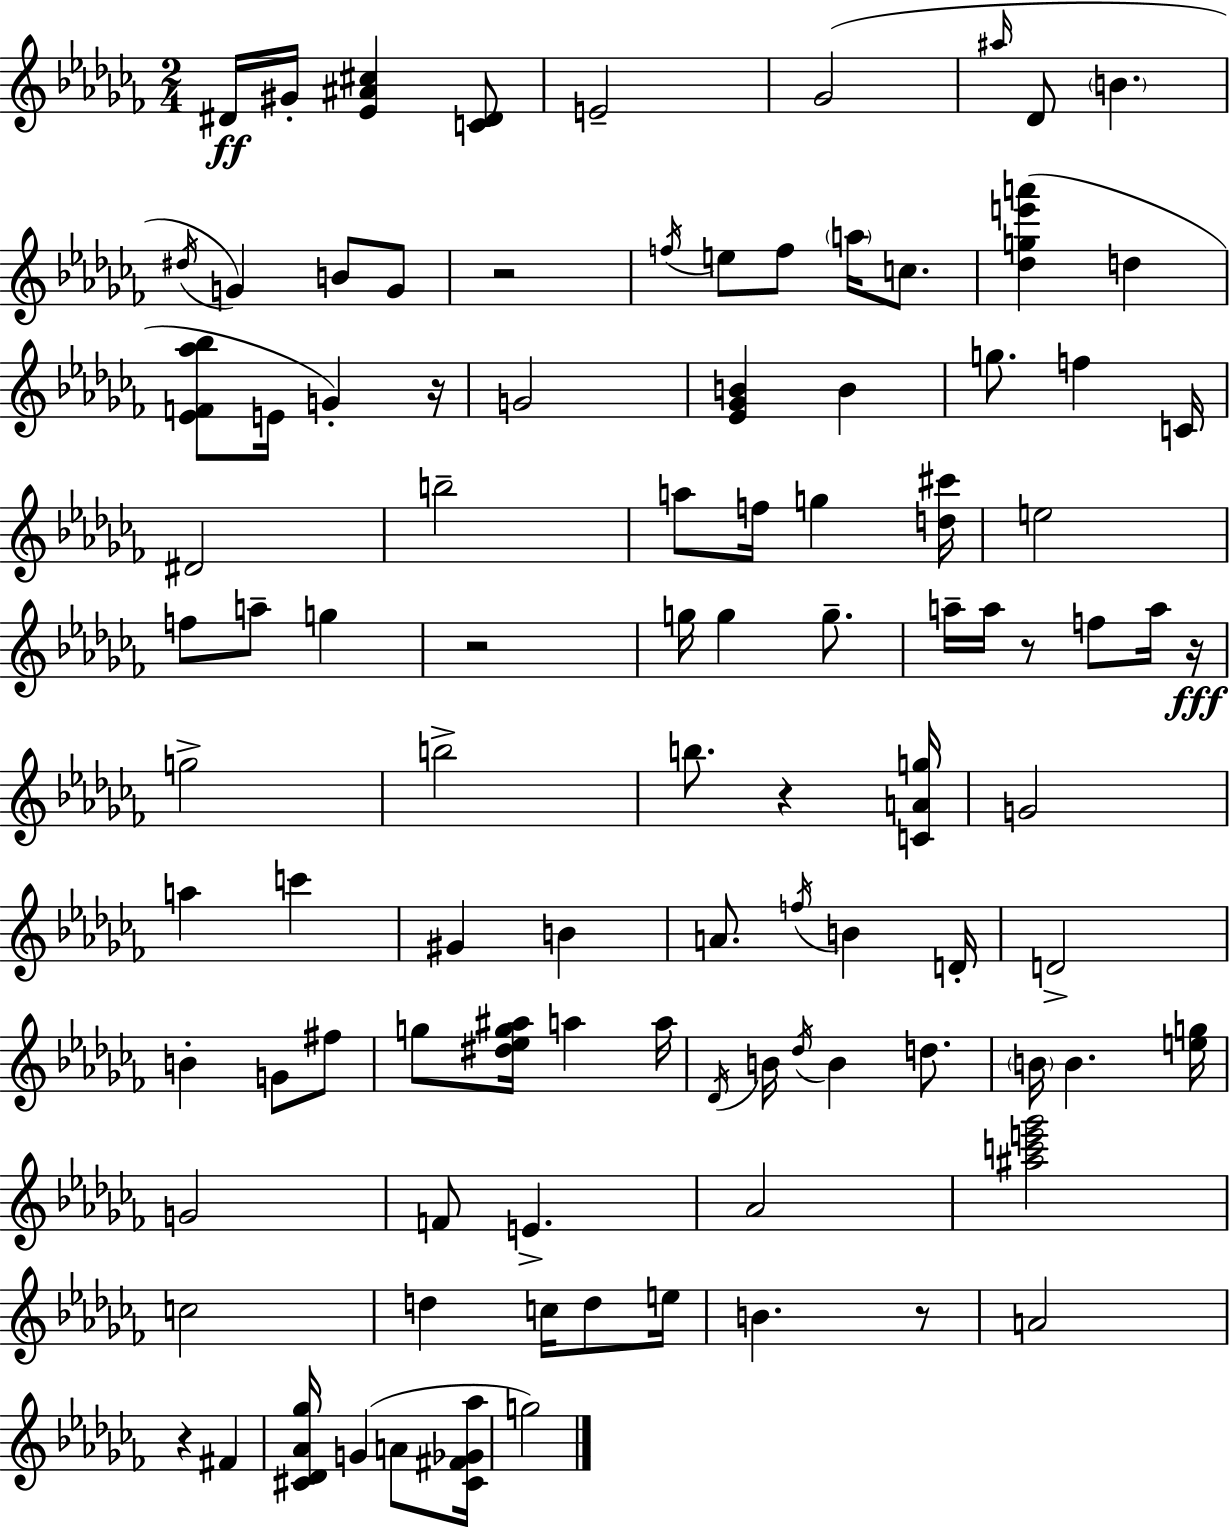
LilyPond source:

{
  \clef treble
  \numericTimeSignature
  \time 2/4
  \key aes \minor
  dis'16\ff gis'16-. <ees' ais' cis''>4 <c' dis'>8 | e'2-- | ges'2( | \grace { ais''16 } des'8 \parenthesize b'4. | \break \acciaccatura { dis''16 } g'4) b'8 g'8 | r2 | \acciaccatura { f''16 } e''8 f''8 \parenthesize a''16 c''8. | <des'' g'' e''' a'''>4( d''4 | \break <ees' f' aes'' bes''>8 e'16 g'4-.) r16 | g'2 | <ees' ges' b'>4 b'4 | g''8. f''4 c'16 | \break dis'2 | b''2-- | a''8 f''16 g''4 <d'' cis'''>16 | e''2 | \break f''8 a''8-- g''4 | r2 | g''16 g''4 g''8.-- | a''16-- a''16 r8 f''8 a''16 r16\fff | \break g''2-> | b''2-> | b''8. r4 <c' a' g''>16 | g'2 | \break a''4 c'''4 | gis'4 b'4 | a'8. \acciaccatura { f''16 } b'4 d'16-. | d'2-> | \break b'4-. g'8 fis''8 | g''8 <dis'' ees'' g'' ais''>16 a''4 a''16 | \acciaccatura { des'16 } b'16 \acciaccatura { des''16 } b'4 d''8. | \parenthesize b'16 b'4. <e'' g''>16 | \break g'2 | f'8 e'4.-> | aes'2 | <ais'' c''' e''' ges'''>2 | \break c''2 | d''4 c''16 d''8 e''16 | b'4. r8 | a'2 | \break r4 fis'4 | <cis' des' aes' ges''>16 g'4( a'8 <cis' fis' ges' aes''>16 | g''2) | \bar "|."
}